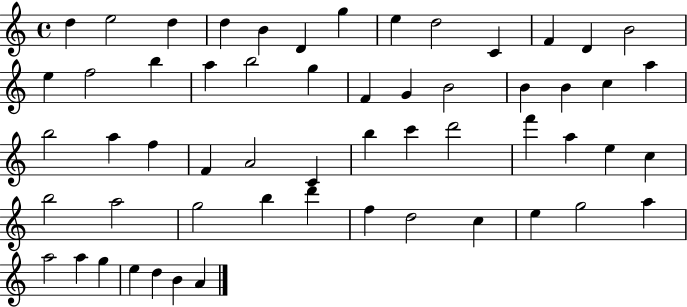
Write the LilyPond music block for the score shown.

{
  \clef treble
  \time 4/4
  \defaultTimeSignature
  \key c \major
  d''4 e''2 d''4 | d''4 b'4 d'4 g''4 | e''4 d''2 c'4 | f'4 d'4 b'2 | \break e''4 f''2 b''4 | a''4 b''2 g''4 | f'4 g'4 b'2 | b'4 b'4 c''4 a''4 | \break b''2 a''4 f''4 | f'4 a'2 c'4 | b''4 c'''4 d'''2 | f'''4 a''4 e''4 c''4 | \break b''2 a''2 | g''2 b''4 d'''4 | f''4 d''2 c''4 | e''4 g''2 a''4 | \break a''2 a''4 g''4 | e''4 d''4 b'4 a'4 | \bar "|."
}